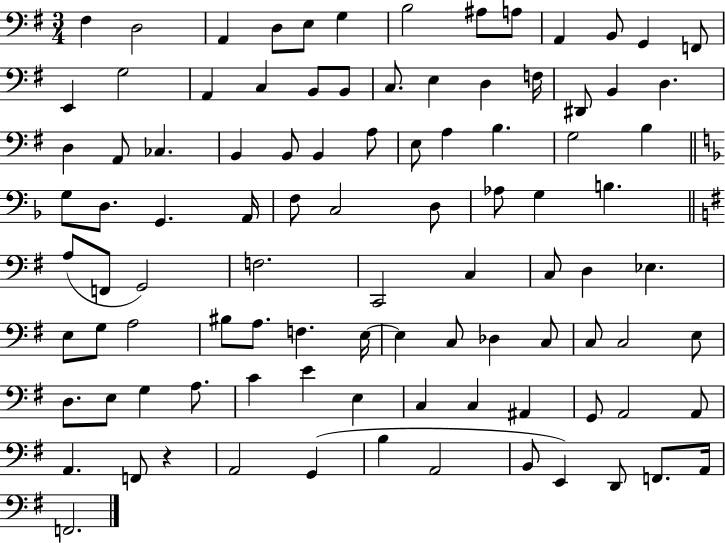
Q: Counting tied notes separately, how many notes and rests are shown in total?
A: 97